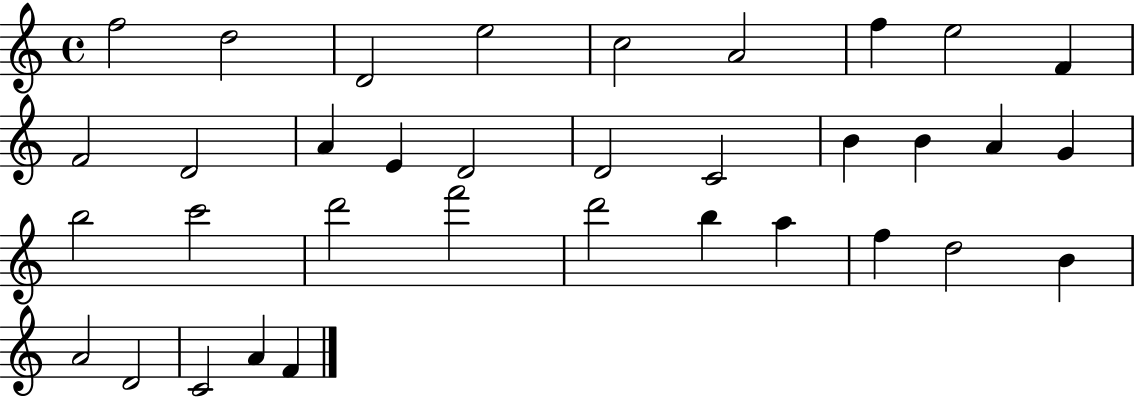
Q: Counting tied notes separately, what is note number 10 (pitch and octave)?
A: F4